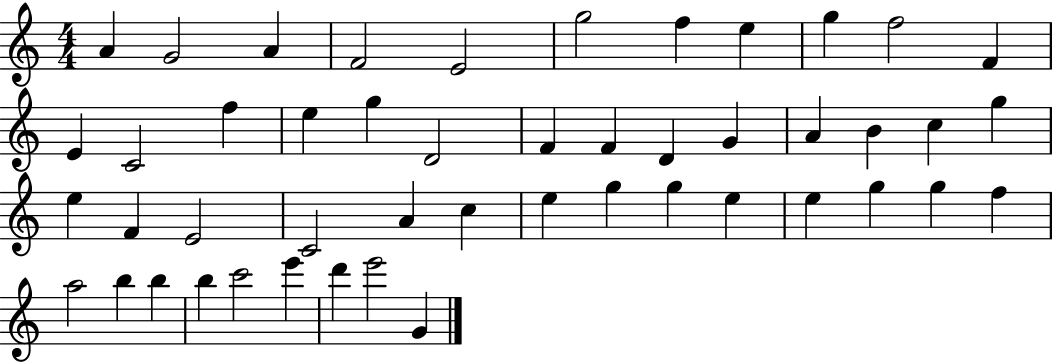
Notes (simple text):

A4/q G4/h A4/q F4/h E4/h G5/h F5/q E5/q G5/q F5/h F4/q E4/q C4/h F5/q E5/q G5/q D4/h F4/q F4/q D4/q G4/q A4/q B4/q C5/q G5/q E5/q F4/q E4/h C4/h A4/q C5/q E5/q G5/q G5/q E5/q E5/q G5/q G5/q F5/q A5/h B5/q B5/q B5/q C6/h E6/q D6/q E6/h G4/q